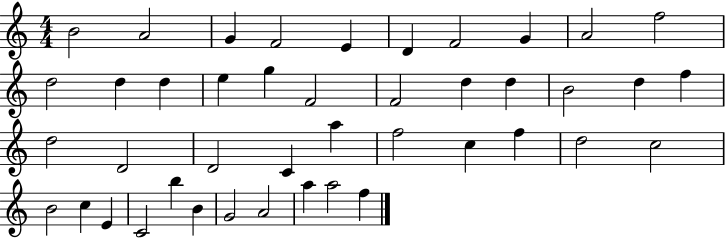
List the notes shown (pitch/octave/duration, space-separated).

B4/h A4/h G4/q F4/h E4/q D4/q F4/h G4/q A4/h F5/h D5/h D5/q D5/q E5/q G5/q F4/h F4/h D5/q D5/q B4/h D5/q F5/q D5/h D4/h D4/h C4/q A5/q F5/h C5/q F5/q D5/h C5/h B4/h C5/q E4/q C4/h B5/q B4/q G4/h A4/h A5/q A5/h F5/q